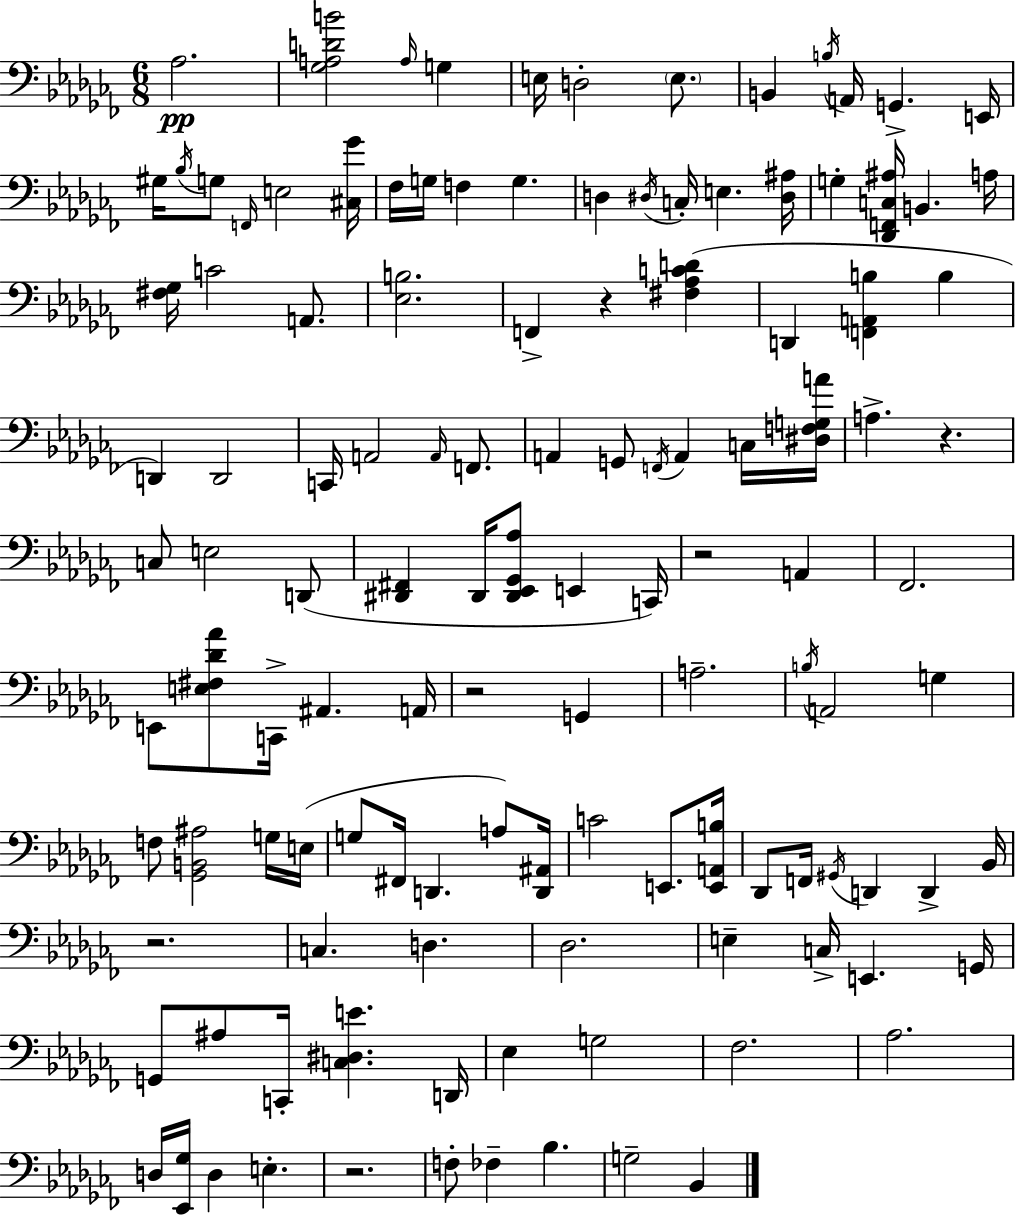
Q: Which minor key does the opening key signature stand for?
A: Ab minor